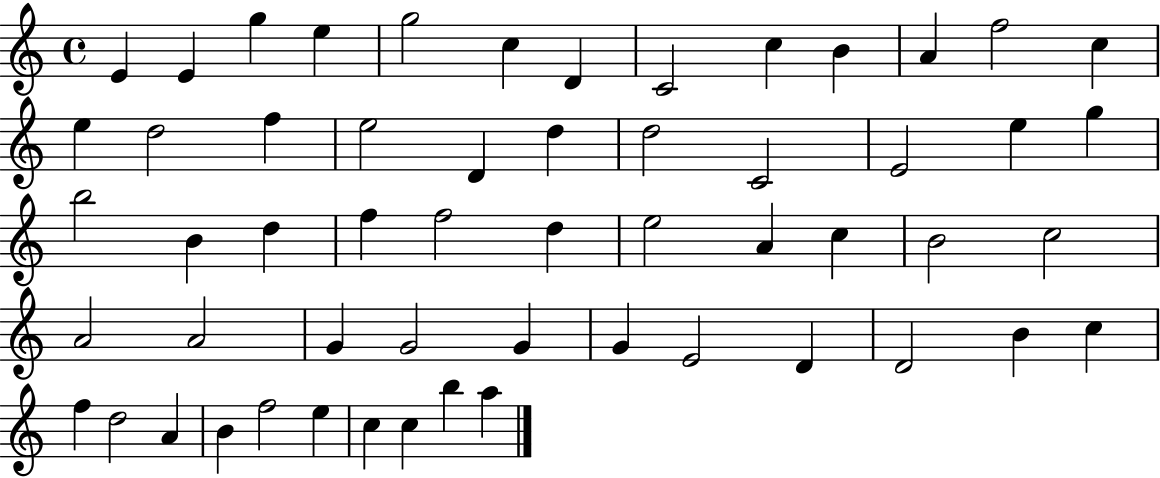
E4/q E4/q G5/q E5/q G5/h C5/q D4/q C4/h C5/q B4/q A4/q F5/h C5/q E5/q D5/h F5/q E5/h D4/q D5/q D5/h C4/h E4/h E5/q G5/q B5/h B4/q D5/q F5/q F5/h D5/q E5/h A4/q C5/q B4/h C5/h A4/h A4/h G4/q G4/h G4/q G4/q E4/h D4/q D4/h B4/q C5/q F5/q D5/h A4/q B4/q F5/h E5/q C5/q C5/q B5/q A5/q